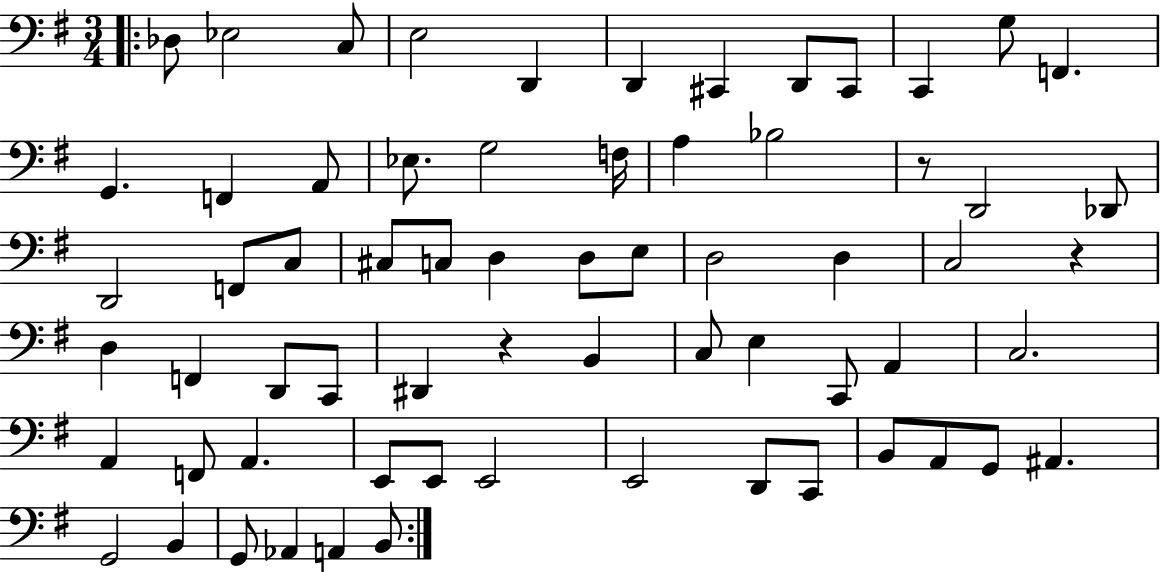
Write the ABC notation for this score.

X:1
T:
M:3/4
L:1/8
K:G clef=bass
|: _D, _E,4 C, | E,4 D,,2 | D,,2 ^C,,2 D,, ^C,, | C,,2 G, =F,,3 |
G,,3 =F,,2 A,, | _E,3/2 G,4 =F,/2 | A,2 _B,4 | z D,,4 _D,, |
D,,4 =F,, C, | ^C, =C, D,2 D, E, | D,4 D,2 | C,4 z2 |
D,2 =F,,2 D,, C,, | ^D,,2 z2 B,,2 | C, E,2 C,, A,,2 | C,6 |
A,,2 =F,, A,,3 | E,, E,, E,,4 | E,,4 D,, C,, | B,, A,, G,, ^A,,3 |
G,,4 B,,2 | G,, _A,,2 =A,,2 B,, :|